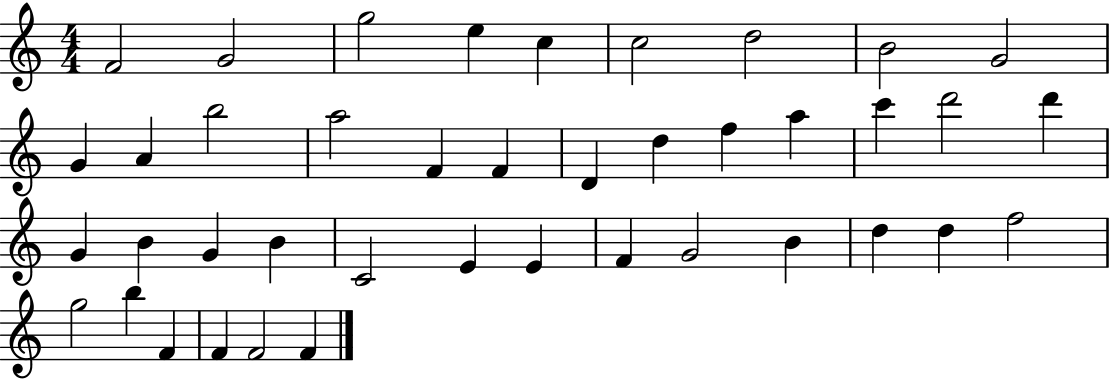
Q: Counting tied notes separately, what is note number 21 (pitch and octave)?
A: D6